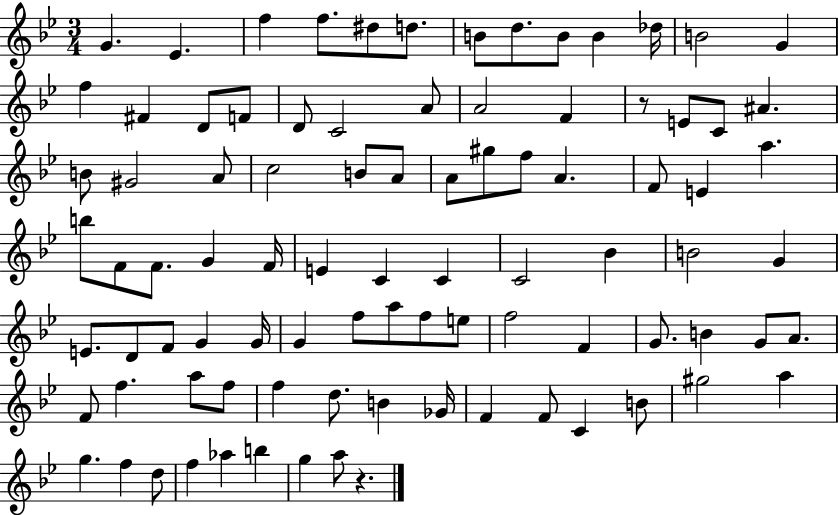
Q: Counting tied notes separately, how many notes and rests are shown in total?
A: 90